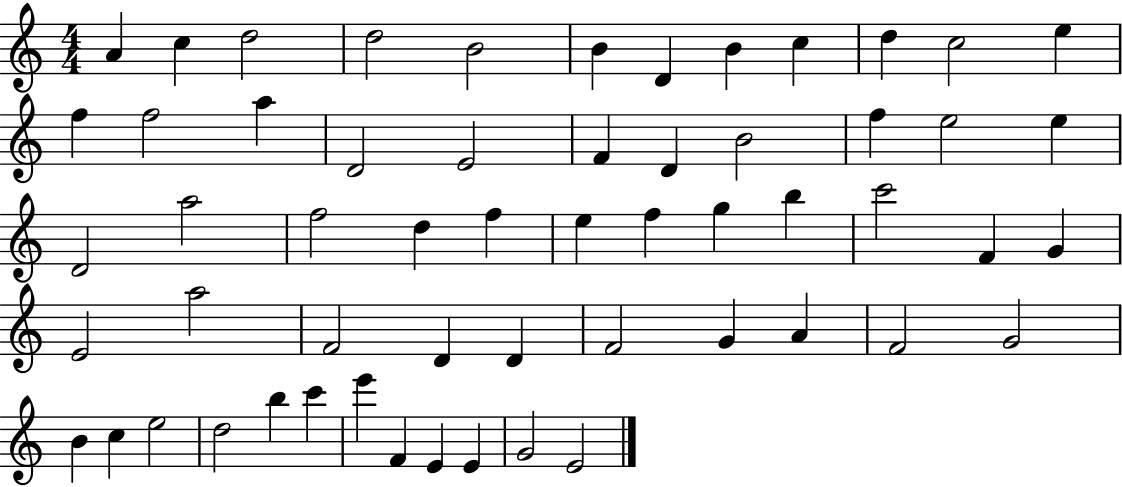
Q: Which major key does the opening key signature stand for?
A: C major